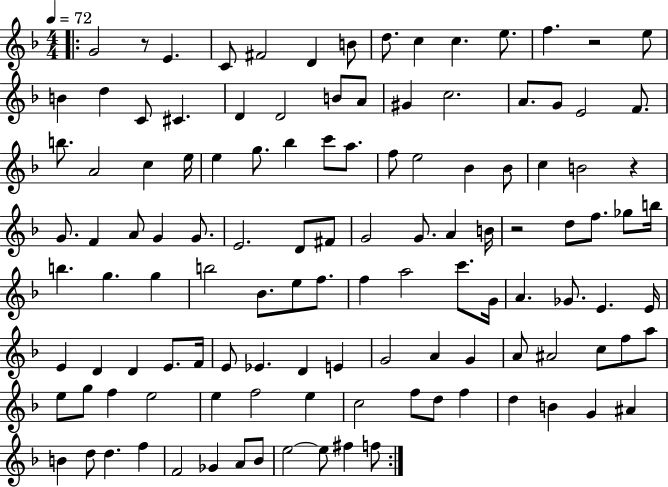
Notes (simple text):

G4/h R/e E4/q. C4/e F#4/h D4/q B4/e D5/e. C5/q C5/q. E5/e. F5/q. R/h E5/e B4/q D5/q C4/e C#4/q. D4/q D4/h B4/e A4/e G#4/q C5/h. A4/e. G4/e E4/h F4/e. B5/e. A4/h C5/q E5/s E5/q G5/e. Bb5/q C6/e A5/e. F5/e E5/h Bb4/q Bb4/e C5/q B4/h R/q G4/e. F4/q A4/e G4/q G4/e. E4/h. D4/e F#4/e G4/h G4/e. A4/q B4/s R/h D5/e F5/e. Gb5/e B5/s B5/q. G5/q. G5/q B5/h Bb4/e. E5/e F5/e. F5/q A5/h C6/e. G4/s A4/q. Gb4/e. E4/q. E4/s E4/q D4/q D4/q E4/e. F4/s E4/e Eb4/q. D4/q E4/q G4/h A4/q G4/q A4/e A#4/h C5/e F5/e A5/e E5/e G5/e F5/q E5/h E5/q F5/h E5/q C5/h F5/e D5/e F5/q D5/q B4/q G4/q A#4/q B4/q D5/e D5/q. F5/q F4/h Gb4/q A4/e Bb4/e E5/h E5/e F#5/q F5/e